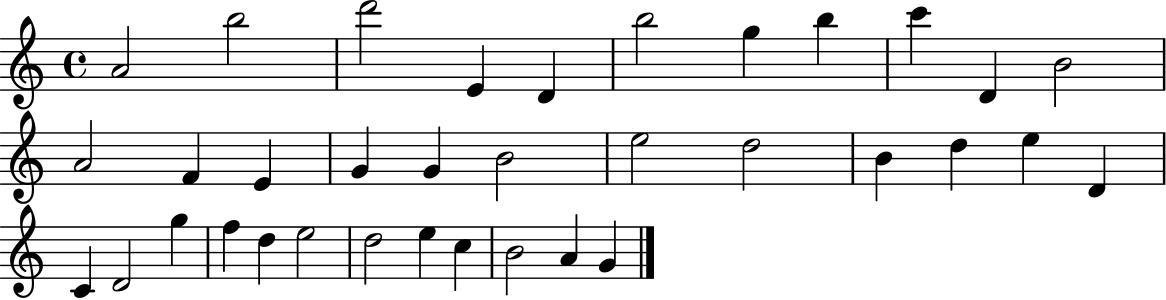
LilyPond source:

{
  \clef treble
  \time 4/4
  \defaultTimeSignature
  \key c \major
  a'2 b''2 | d'''2 e'4 d'4 | b''2 g''4 b''4 | c'''4 d'4 b'2 | \break a'2 f'4 e'4 | g'4 g'4 b'2 | e''2 d''2 | b'4 d''4 e''4 d'4 | \break c'4 d'2 g''4 | f''4 d''4 e''2 | d''2 e''4 c''4 | b'2 a'4 g'4 | \break \bar "|."
}